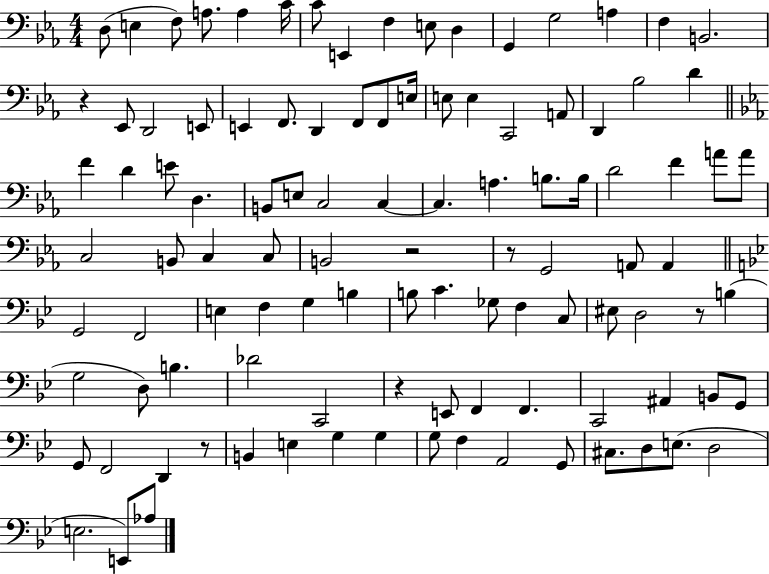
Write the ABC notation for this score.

X:1
T:
M:4/4
L:1/8
K:Eb clef=bass
(D, =E,2 F,) =A,3/2 =A,2 C/2 | C =E,,2 F,2 =E, D,2 | G,,2 G,4 =A,2 | F,2 =B,,6 |
z2 E,, D,,4 =E,, | =E,,2 F,,3/2 D,,2 F,, F,, =E,/2 | =E, =E,2 C,,4 =A,, | D,,2 B,4 D2 ||
K:Eb clef=bass
F2 D2 =E D,3 | =B,, =E, C,4 C,2- | C,3 =A,3 =B,3/2 =B,/2 | D4 F2 =A =A |
C,4 =B,, C,2 C, | =B,,4 z4 | z G,,4 =A,, =A,,2 ||
K:Bb clef=bass
G,,4 F,,4 | =E,2 F,2 G,2 =B,2 | =B, C3 _G, F,2 C, | ^E, D,4 z (=B,2 |
G,4 D,) =B,3 | _D4 C,,4 | z2 =E,, F,,2 F,,3 | C,,4 ^A,,2 =B,, G,, |
G,, F,,4 D,,2 z | =B,,2 =E,2 G,2 G,2 | G, F,2 A,,4 G,, | ^C,3/2 D, (=E,3/2 D,4 |
=E,6 =E,,) _A, |]